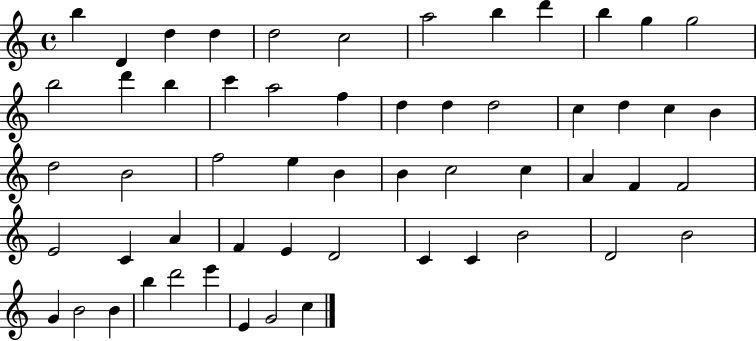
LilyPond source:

{
  \clef treble
  \time 4/4
  \defaultTimeSignature
  \key c \major
  b''4 d'4 d''4 d''4 | d''2 c''2 | a''2 b''4 d'''4 | b''4 g''4 g''2 | \break b''2 d'''4 b''4 | c'''4 a''2 f''4 | d''4 d''4 d''2 | c''4 d''4 c''4 b'4 | \break d''2 b'2 | f''2 e''4 b'4 | b'4 c''2 c''4 | a'4 f'4 f'2 | \break e'2 c'4 a'4 | f'4 e'4 d'2 | c'4 c'4 b'2 | d'2 b'2 | \break g'4 b'2 b'4 | b''4 d'''2 e'''4 | e'4 g'2 c''4 | \bar "|."
}